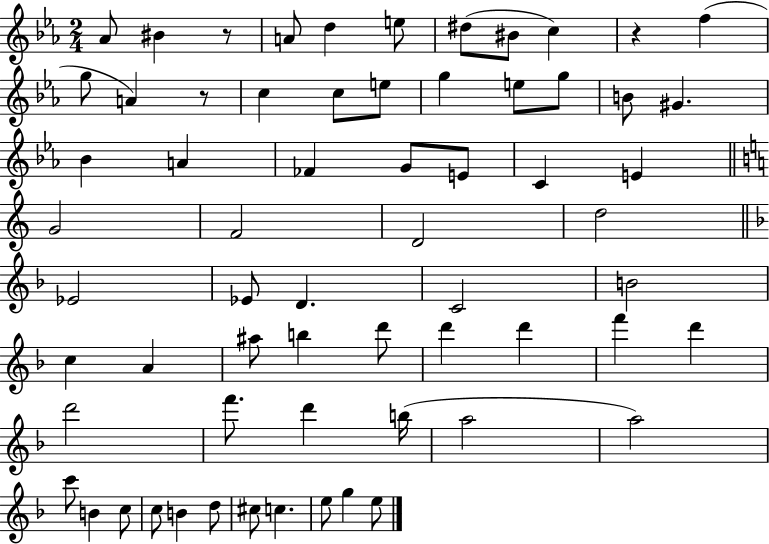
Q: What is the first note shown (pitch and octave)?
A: Ab4